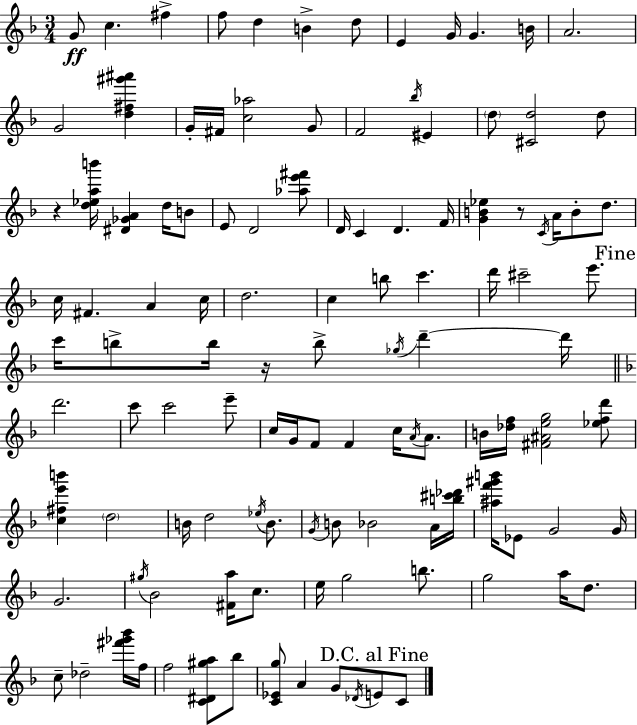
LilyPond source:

{
  \clef treble
  \numericTimeSignature
  \time 3/4
  \key d \minor
  g'8\ff c''4. fis''4-> | f''8 d''4 b'4-> d''8 | e'4 g'16 g'4. b'16 | a'2. | \break g'2 <d'' fis'' gis''' ais'''>4 | g'16-. fis'16 <c'' aes''>2 g'8 | f'2 \acciaccatura { bes''16 } eis'4 | \parenthesize d''8 <cis' d''>2 d''8 | \break r4 <d'' ees'' a'' b'''>16 <dis' ges' a'>4 d''16 b'8 | e'8 d'2 <aes'' e''' fis'''>8 | d'16 c'4 d'4. f'16 | <g' b' ees''>4 r8 \acciaccatura { c'16 } a'16 b'8-. d''8. | \break c''16 fis'4. a'4 c''16 | d''2. | c''4 b''8 c'''4. | d'''16 cis'''2-- e'''8. | \break \once \override Score.RehearsalMark.break-visibility = #begin-of-line-invisible \once \override Score.RehearsalMark.self-alignment-X = #RIGHT \mark "Fine" c'''16 b''8-> b''16 r16 b''8-> \acciaccatura { ges''16 } d'''4--~ d'''16 | \bar "||" \break \key f \major d'''2. | c'''8 c'''2 e'''8-- | c''16 g'16 f'8 f'4 c''16 \acciaccatura { a'16 } a'8. | b'16 <des'' f''>16 <fis' ais' e'' g''>2 <ees'' f'' d'''>8 | \break <c'' fis'' e''' b'''>4 \parenthesize d''2 | b'16 d''2 \acciaccatura { ees''16 } b'8. | \acciaccatura { g'16 } b'8 bes'2 a'16 <b'' cis''' des'''>16 | <ais'' f''' gis''' b'''>16 ees'8 g'2 g'16 | \break g'2. | \acciaccatura { gis''16 } bes'2 <fis' a''>16 c''8. | e''16 g''2 b''8. | g''2 a''16 d''8. | \break c''8-- des''2-- <fis''' ges''' bes'''>16 f''16 | f''2 <c' dis' gis'' a''>8 bes''8 | <c' ees' g''>8 a'4 g'8 \acciaccatura { des'16 } e'8 c'8 | \once \override Score.RehearsalMark.break-visibility = #begin-of-line-invisible \once \override Score.RehearsalMark.self-alignment-X = #RIGHT \mark "D.C. al Fine" \bar "|."
}